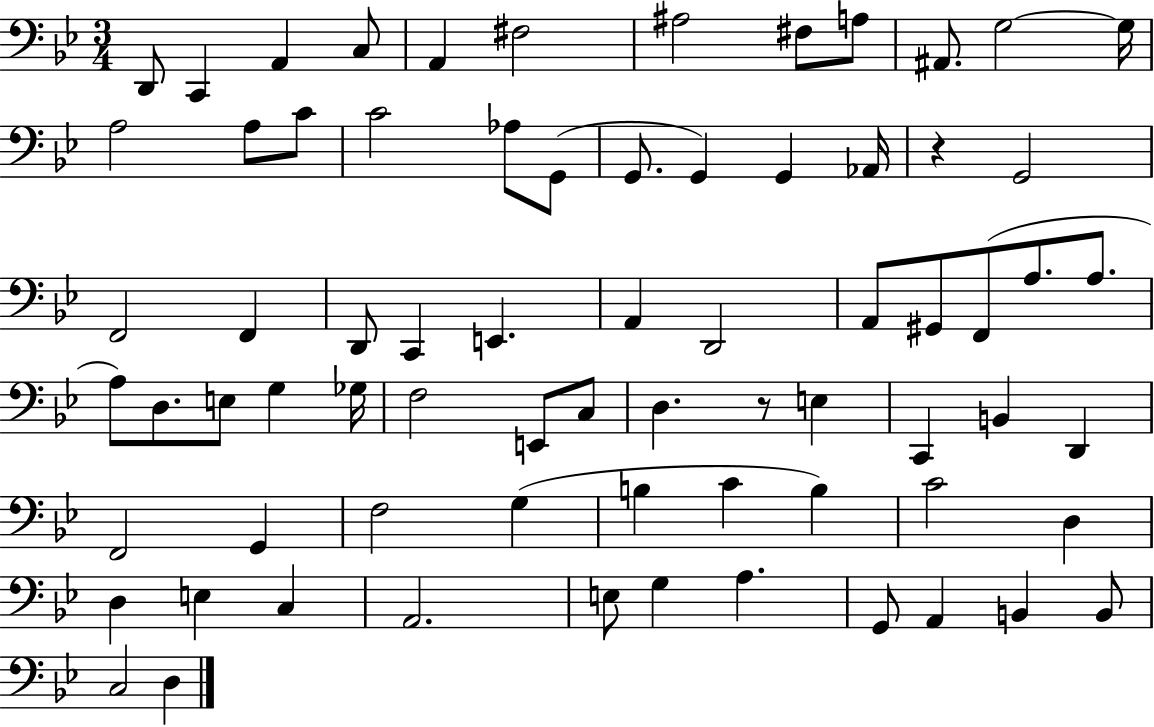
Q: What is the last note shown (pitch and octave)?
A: D3